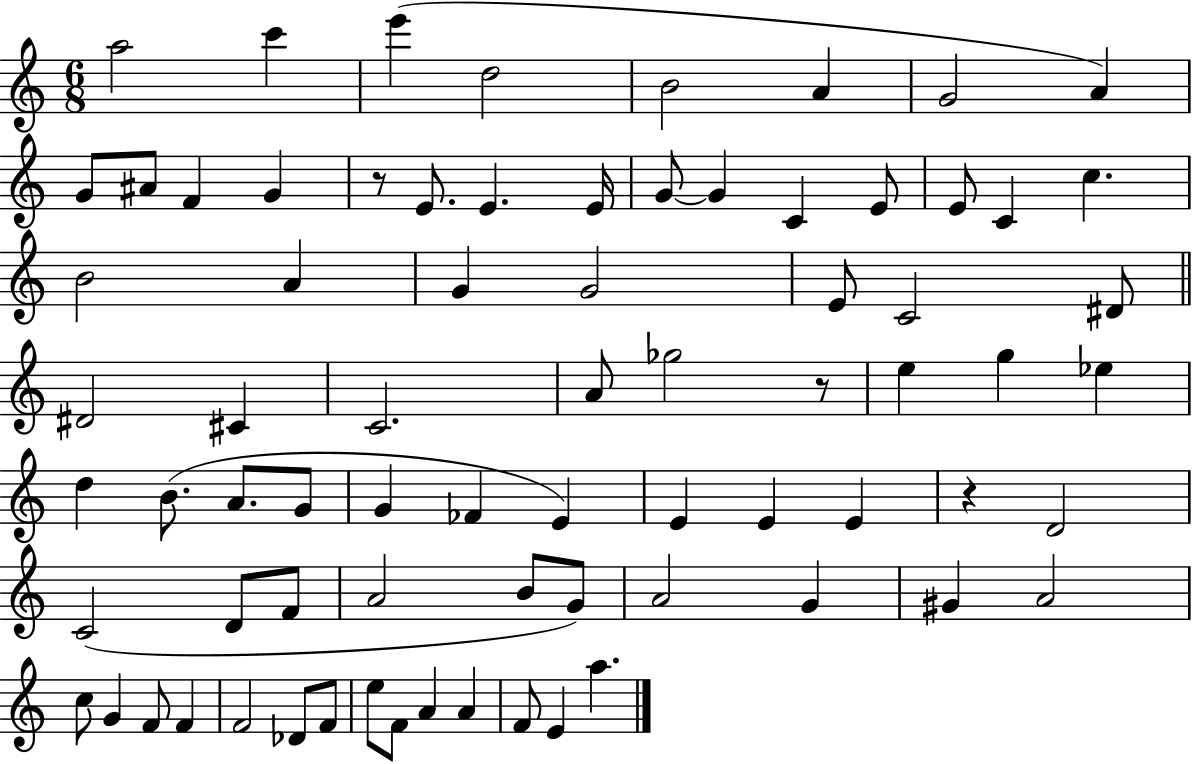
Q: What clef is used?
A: treble